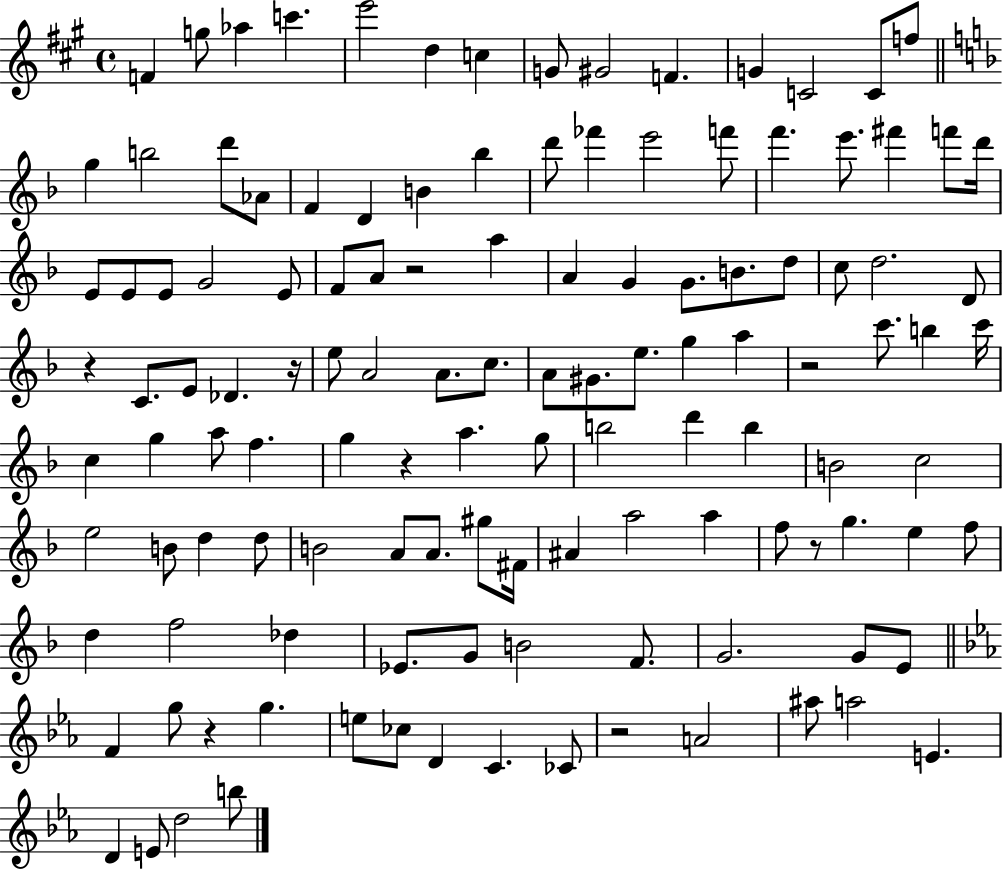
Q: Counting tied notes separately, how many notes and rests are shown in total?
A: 124